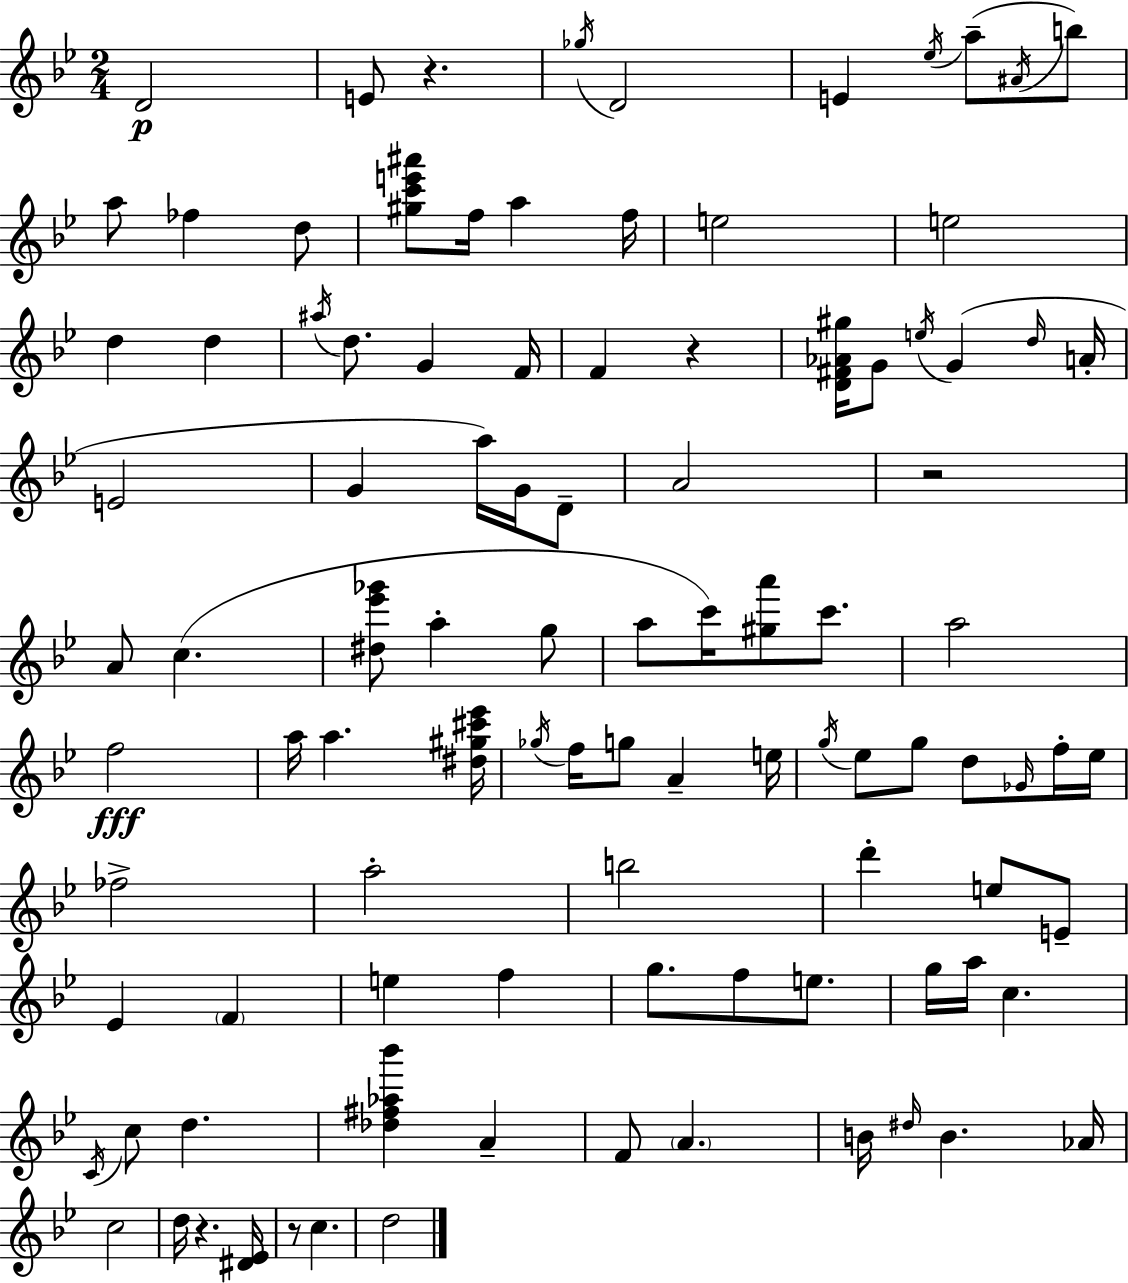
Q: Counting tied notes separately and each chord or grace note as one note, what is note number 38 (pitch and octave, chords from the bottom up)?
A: A4